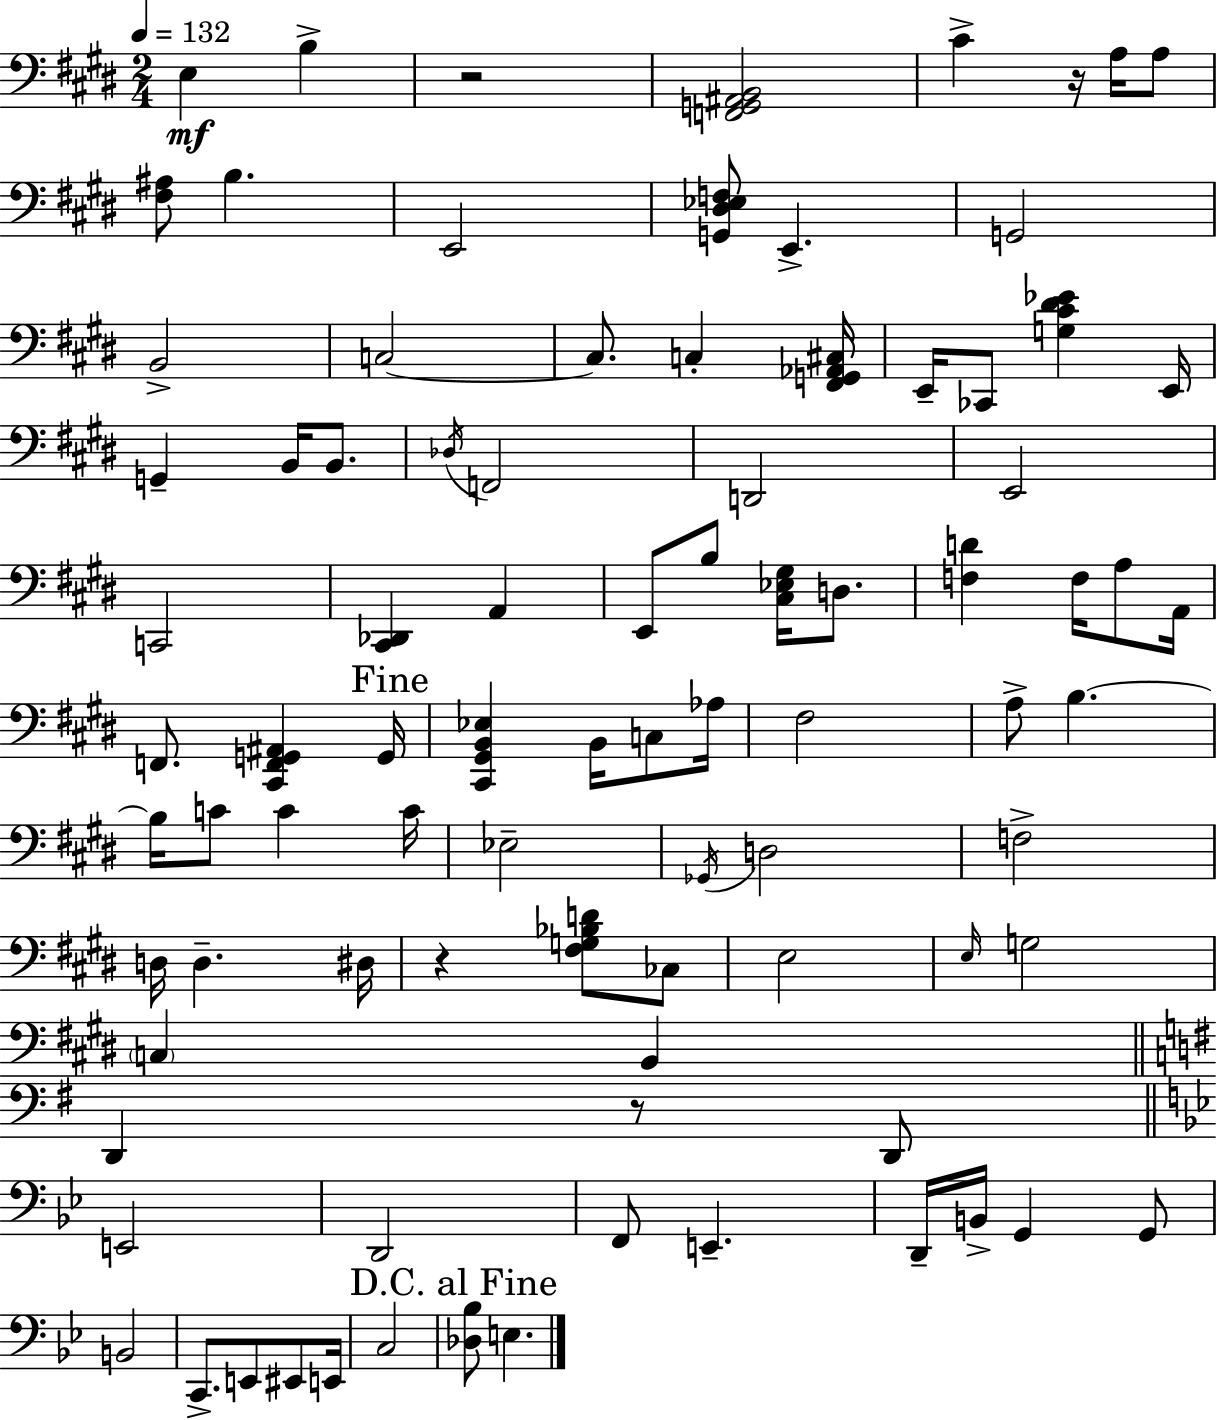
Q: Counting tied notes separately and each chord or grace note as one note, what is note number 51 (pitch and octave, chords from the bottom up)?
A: C4